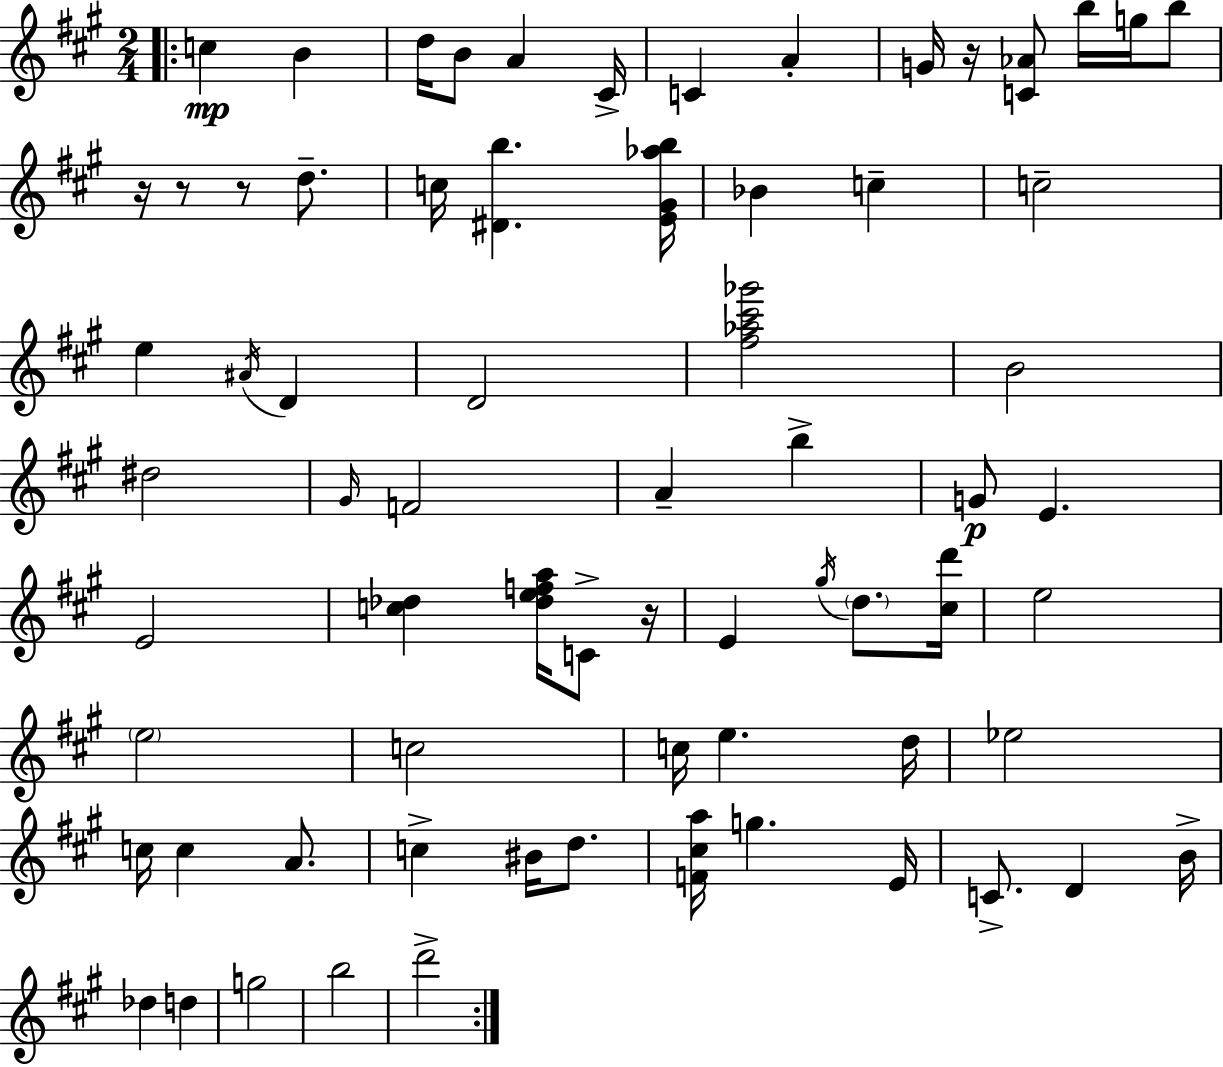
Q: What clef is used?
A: treble